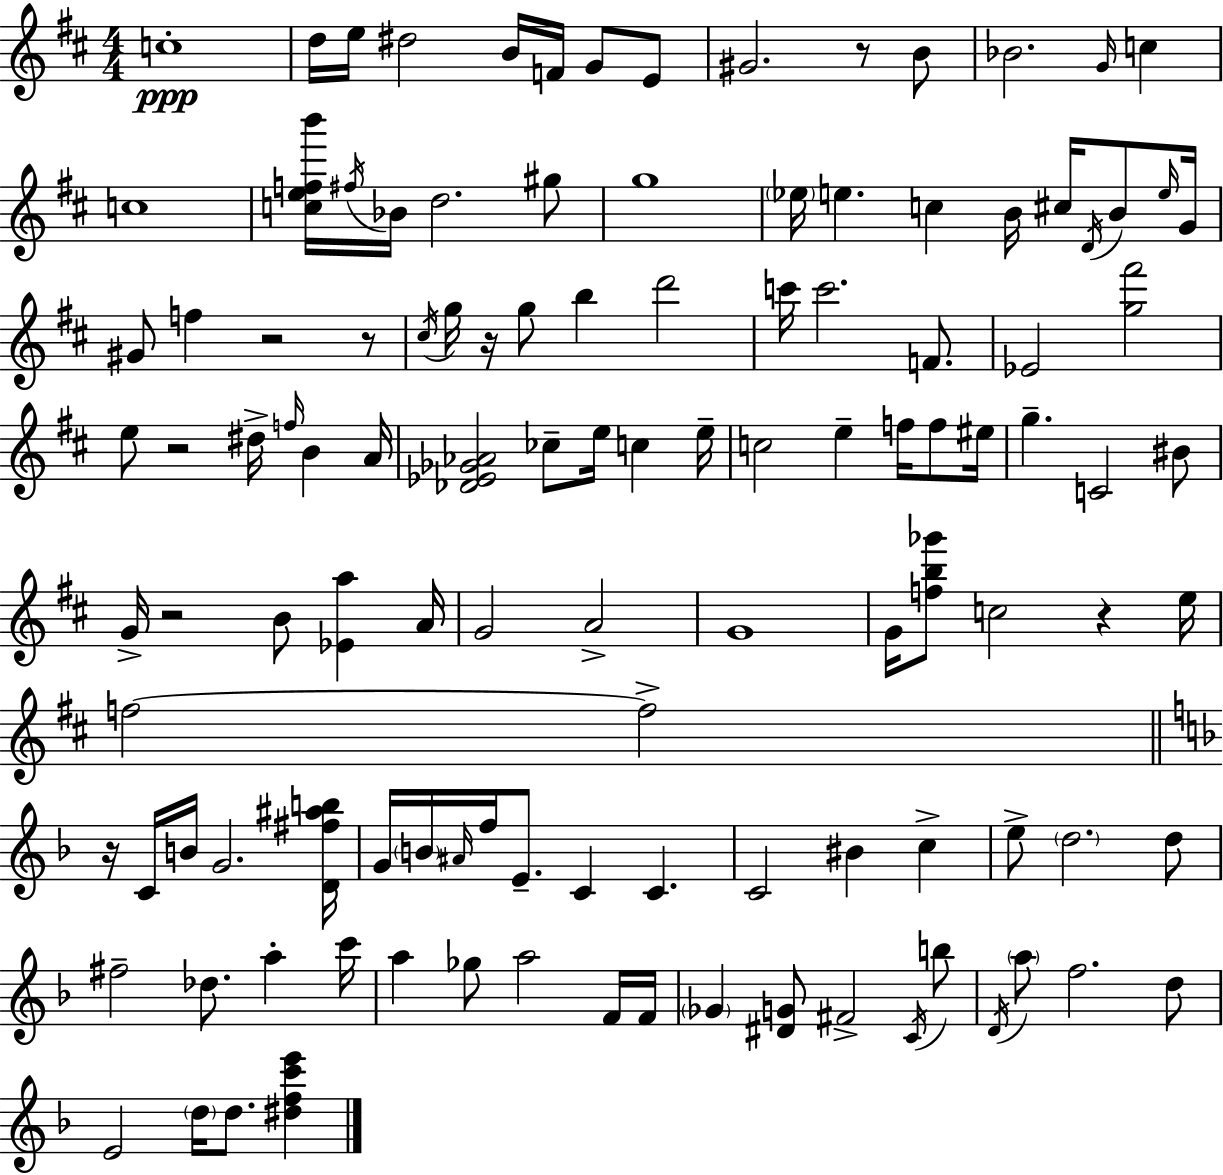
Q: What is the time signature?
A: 4/4